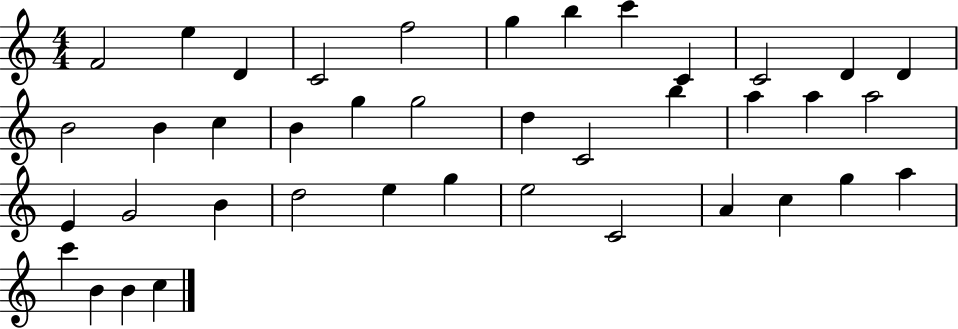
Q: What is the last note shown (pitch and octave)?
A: C5